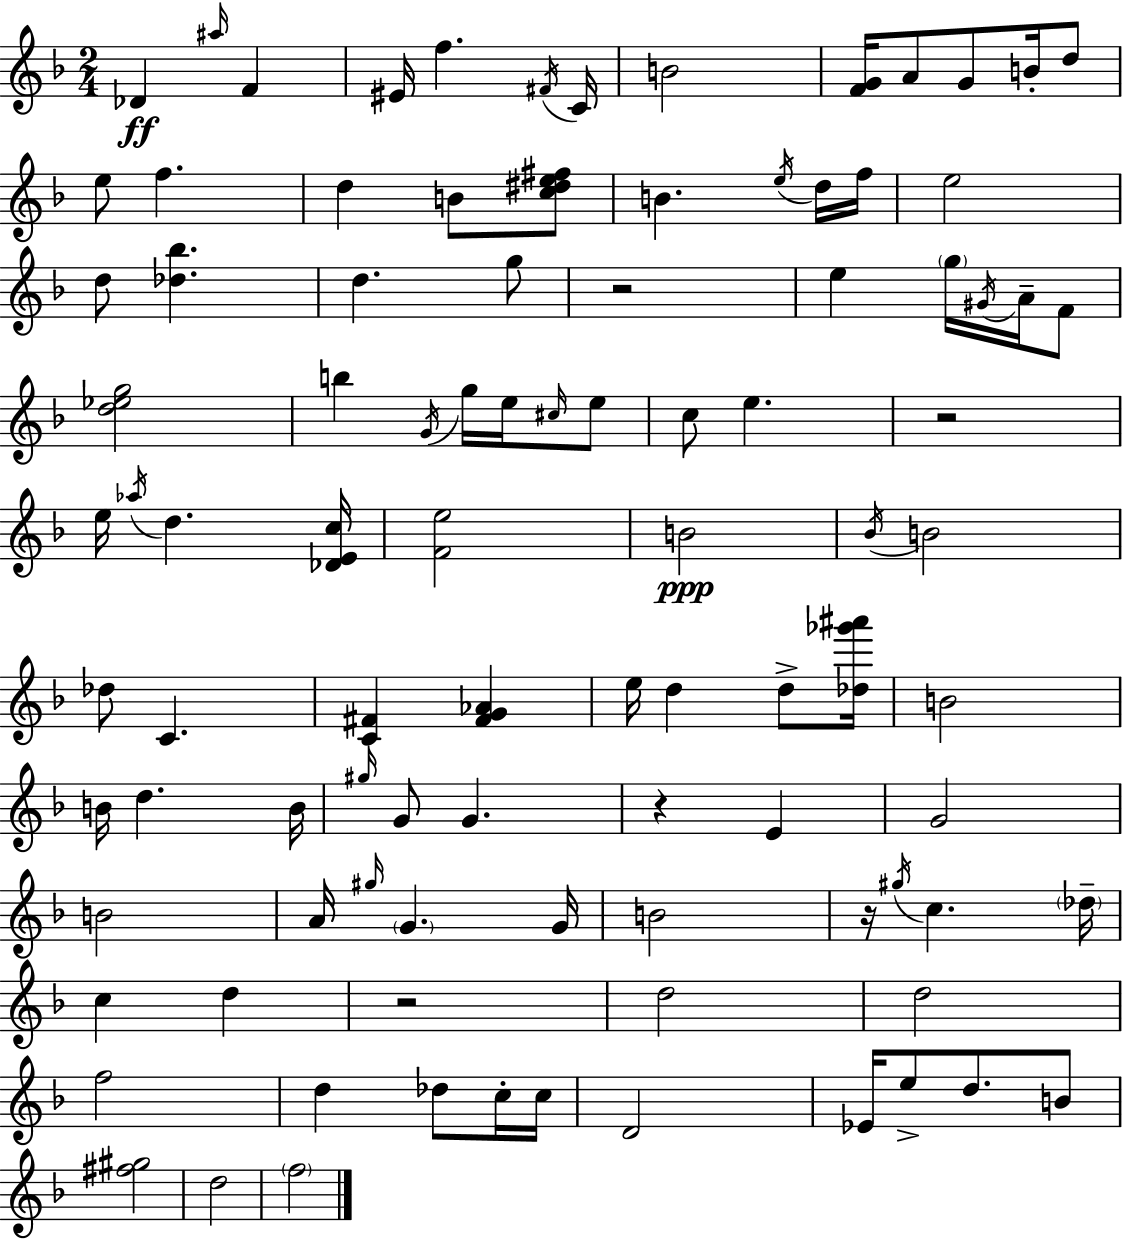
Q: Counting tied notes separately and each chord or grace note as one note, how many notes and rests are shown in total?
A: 97